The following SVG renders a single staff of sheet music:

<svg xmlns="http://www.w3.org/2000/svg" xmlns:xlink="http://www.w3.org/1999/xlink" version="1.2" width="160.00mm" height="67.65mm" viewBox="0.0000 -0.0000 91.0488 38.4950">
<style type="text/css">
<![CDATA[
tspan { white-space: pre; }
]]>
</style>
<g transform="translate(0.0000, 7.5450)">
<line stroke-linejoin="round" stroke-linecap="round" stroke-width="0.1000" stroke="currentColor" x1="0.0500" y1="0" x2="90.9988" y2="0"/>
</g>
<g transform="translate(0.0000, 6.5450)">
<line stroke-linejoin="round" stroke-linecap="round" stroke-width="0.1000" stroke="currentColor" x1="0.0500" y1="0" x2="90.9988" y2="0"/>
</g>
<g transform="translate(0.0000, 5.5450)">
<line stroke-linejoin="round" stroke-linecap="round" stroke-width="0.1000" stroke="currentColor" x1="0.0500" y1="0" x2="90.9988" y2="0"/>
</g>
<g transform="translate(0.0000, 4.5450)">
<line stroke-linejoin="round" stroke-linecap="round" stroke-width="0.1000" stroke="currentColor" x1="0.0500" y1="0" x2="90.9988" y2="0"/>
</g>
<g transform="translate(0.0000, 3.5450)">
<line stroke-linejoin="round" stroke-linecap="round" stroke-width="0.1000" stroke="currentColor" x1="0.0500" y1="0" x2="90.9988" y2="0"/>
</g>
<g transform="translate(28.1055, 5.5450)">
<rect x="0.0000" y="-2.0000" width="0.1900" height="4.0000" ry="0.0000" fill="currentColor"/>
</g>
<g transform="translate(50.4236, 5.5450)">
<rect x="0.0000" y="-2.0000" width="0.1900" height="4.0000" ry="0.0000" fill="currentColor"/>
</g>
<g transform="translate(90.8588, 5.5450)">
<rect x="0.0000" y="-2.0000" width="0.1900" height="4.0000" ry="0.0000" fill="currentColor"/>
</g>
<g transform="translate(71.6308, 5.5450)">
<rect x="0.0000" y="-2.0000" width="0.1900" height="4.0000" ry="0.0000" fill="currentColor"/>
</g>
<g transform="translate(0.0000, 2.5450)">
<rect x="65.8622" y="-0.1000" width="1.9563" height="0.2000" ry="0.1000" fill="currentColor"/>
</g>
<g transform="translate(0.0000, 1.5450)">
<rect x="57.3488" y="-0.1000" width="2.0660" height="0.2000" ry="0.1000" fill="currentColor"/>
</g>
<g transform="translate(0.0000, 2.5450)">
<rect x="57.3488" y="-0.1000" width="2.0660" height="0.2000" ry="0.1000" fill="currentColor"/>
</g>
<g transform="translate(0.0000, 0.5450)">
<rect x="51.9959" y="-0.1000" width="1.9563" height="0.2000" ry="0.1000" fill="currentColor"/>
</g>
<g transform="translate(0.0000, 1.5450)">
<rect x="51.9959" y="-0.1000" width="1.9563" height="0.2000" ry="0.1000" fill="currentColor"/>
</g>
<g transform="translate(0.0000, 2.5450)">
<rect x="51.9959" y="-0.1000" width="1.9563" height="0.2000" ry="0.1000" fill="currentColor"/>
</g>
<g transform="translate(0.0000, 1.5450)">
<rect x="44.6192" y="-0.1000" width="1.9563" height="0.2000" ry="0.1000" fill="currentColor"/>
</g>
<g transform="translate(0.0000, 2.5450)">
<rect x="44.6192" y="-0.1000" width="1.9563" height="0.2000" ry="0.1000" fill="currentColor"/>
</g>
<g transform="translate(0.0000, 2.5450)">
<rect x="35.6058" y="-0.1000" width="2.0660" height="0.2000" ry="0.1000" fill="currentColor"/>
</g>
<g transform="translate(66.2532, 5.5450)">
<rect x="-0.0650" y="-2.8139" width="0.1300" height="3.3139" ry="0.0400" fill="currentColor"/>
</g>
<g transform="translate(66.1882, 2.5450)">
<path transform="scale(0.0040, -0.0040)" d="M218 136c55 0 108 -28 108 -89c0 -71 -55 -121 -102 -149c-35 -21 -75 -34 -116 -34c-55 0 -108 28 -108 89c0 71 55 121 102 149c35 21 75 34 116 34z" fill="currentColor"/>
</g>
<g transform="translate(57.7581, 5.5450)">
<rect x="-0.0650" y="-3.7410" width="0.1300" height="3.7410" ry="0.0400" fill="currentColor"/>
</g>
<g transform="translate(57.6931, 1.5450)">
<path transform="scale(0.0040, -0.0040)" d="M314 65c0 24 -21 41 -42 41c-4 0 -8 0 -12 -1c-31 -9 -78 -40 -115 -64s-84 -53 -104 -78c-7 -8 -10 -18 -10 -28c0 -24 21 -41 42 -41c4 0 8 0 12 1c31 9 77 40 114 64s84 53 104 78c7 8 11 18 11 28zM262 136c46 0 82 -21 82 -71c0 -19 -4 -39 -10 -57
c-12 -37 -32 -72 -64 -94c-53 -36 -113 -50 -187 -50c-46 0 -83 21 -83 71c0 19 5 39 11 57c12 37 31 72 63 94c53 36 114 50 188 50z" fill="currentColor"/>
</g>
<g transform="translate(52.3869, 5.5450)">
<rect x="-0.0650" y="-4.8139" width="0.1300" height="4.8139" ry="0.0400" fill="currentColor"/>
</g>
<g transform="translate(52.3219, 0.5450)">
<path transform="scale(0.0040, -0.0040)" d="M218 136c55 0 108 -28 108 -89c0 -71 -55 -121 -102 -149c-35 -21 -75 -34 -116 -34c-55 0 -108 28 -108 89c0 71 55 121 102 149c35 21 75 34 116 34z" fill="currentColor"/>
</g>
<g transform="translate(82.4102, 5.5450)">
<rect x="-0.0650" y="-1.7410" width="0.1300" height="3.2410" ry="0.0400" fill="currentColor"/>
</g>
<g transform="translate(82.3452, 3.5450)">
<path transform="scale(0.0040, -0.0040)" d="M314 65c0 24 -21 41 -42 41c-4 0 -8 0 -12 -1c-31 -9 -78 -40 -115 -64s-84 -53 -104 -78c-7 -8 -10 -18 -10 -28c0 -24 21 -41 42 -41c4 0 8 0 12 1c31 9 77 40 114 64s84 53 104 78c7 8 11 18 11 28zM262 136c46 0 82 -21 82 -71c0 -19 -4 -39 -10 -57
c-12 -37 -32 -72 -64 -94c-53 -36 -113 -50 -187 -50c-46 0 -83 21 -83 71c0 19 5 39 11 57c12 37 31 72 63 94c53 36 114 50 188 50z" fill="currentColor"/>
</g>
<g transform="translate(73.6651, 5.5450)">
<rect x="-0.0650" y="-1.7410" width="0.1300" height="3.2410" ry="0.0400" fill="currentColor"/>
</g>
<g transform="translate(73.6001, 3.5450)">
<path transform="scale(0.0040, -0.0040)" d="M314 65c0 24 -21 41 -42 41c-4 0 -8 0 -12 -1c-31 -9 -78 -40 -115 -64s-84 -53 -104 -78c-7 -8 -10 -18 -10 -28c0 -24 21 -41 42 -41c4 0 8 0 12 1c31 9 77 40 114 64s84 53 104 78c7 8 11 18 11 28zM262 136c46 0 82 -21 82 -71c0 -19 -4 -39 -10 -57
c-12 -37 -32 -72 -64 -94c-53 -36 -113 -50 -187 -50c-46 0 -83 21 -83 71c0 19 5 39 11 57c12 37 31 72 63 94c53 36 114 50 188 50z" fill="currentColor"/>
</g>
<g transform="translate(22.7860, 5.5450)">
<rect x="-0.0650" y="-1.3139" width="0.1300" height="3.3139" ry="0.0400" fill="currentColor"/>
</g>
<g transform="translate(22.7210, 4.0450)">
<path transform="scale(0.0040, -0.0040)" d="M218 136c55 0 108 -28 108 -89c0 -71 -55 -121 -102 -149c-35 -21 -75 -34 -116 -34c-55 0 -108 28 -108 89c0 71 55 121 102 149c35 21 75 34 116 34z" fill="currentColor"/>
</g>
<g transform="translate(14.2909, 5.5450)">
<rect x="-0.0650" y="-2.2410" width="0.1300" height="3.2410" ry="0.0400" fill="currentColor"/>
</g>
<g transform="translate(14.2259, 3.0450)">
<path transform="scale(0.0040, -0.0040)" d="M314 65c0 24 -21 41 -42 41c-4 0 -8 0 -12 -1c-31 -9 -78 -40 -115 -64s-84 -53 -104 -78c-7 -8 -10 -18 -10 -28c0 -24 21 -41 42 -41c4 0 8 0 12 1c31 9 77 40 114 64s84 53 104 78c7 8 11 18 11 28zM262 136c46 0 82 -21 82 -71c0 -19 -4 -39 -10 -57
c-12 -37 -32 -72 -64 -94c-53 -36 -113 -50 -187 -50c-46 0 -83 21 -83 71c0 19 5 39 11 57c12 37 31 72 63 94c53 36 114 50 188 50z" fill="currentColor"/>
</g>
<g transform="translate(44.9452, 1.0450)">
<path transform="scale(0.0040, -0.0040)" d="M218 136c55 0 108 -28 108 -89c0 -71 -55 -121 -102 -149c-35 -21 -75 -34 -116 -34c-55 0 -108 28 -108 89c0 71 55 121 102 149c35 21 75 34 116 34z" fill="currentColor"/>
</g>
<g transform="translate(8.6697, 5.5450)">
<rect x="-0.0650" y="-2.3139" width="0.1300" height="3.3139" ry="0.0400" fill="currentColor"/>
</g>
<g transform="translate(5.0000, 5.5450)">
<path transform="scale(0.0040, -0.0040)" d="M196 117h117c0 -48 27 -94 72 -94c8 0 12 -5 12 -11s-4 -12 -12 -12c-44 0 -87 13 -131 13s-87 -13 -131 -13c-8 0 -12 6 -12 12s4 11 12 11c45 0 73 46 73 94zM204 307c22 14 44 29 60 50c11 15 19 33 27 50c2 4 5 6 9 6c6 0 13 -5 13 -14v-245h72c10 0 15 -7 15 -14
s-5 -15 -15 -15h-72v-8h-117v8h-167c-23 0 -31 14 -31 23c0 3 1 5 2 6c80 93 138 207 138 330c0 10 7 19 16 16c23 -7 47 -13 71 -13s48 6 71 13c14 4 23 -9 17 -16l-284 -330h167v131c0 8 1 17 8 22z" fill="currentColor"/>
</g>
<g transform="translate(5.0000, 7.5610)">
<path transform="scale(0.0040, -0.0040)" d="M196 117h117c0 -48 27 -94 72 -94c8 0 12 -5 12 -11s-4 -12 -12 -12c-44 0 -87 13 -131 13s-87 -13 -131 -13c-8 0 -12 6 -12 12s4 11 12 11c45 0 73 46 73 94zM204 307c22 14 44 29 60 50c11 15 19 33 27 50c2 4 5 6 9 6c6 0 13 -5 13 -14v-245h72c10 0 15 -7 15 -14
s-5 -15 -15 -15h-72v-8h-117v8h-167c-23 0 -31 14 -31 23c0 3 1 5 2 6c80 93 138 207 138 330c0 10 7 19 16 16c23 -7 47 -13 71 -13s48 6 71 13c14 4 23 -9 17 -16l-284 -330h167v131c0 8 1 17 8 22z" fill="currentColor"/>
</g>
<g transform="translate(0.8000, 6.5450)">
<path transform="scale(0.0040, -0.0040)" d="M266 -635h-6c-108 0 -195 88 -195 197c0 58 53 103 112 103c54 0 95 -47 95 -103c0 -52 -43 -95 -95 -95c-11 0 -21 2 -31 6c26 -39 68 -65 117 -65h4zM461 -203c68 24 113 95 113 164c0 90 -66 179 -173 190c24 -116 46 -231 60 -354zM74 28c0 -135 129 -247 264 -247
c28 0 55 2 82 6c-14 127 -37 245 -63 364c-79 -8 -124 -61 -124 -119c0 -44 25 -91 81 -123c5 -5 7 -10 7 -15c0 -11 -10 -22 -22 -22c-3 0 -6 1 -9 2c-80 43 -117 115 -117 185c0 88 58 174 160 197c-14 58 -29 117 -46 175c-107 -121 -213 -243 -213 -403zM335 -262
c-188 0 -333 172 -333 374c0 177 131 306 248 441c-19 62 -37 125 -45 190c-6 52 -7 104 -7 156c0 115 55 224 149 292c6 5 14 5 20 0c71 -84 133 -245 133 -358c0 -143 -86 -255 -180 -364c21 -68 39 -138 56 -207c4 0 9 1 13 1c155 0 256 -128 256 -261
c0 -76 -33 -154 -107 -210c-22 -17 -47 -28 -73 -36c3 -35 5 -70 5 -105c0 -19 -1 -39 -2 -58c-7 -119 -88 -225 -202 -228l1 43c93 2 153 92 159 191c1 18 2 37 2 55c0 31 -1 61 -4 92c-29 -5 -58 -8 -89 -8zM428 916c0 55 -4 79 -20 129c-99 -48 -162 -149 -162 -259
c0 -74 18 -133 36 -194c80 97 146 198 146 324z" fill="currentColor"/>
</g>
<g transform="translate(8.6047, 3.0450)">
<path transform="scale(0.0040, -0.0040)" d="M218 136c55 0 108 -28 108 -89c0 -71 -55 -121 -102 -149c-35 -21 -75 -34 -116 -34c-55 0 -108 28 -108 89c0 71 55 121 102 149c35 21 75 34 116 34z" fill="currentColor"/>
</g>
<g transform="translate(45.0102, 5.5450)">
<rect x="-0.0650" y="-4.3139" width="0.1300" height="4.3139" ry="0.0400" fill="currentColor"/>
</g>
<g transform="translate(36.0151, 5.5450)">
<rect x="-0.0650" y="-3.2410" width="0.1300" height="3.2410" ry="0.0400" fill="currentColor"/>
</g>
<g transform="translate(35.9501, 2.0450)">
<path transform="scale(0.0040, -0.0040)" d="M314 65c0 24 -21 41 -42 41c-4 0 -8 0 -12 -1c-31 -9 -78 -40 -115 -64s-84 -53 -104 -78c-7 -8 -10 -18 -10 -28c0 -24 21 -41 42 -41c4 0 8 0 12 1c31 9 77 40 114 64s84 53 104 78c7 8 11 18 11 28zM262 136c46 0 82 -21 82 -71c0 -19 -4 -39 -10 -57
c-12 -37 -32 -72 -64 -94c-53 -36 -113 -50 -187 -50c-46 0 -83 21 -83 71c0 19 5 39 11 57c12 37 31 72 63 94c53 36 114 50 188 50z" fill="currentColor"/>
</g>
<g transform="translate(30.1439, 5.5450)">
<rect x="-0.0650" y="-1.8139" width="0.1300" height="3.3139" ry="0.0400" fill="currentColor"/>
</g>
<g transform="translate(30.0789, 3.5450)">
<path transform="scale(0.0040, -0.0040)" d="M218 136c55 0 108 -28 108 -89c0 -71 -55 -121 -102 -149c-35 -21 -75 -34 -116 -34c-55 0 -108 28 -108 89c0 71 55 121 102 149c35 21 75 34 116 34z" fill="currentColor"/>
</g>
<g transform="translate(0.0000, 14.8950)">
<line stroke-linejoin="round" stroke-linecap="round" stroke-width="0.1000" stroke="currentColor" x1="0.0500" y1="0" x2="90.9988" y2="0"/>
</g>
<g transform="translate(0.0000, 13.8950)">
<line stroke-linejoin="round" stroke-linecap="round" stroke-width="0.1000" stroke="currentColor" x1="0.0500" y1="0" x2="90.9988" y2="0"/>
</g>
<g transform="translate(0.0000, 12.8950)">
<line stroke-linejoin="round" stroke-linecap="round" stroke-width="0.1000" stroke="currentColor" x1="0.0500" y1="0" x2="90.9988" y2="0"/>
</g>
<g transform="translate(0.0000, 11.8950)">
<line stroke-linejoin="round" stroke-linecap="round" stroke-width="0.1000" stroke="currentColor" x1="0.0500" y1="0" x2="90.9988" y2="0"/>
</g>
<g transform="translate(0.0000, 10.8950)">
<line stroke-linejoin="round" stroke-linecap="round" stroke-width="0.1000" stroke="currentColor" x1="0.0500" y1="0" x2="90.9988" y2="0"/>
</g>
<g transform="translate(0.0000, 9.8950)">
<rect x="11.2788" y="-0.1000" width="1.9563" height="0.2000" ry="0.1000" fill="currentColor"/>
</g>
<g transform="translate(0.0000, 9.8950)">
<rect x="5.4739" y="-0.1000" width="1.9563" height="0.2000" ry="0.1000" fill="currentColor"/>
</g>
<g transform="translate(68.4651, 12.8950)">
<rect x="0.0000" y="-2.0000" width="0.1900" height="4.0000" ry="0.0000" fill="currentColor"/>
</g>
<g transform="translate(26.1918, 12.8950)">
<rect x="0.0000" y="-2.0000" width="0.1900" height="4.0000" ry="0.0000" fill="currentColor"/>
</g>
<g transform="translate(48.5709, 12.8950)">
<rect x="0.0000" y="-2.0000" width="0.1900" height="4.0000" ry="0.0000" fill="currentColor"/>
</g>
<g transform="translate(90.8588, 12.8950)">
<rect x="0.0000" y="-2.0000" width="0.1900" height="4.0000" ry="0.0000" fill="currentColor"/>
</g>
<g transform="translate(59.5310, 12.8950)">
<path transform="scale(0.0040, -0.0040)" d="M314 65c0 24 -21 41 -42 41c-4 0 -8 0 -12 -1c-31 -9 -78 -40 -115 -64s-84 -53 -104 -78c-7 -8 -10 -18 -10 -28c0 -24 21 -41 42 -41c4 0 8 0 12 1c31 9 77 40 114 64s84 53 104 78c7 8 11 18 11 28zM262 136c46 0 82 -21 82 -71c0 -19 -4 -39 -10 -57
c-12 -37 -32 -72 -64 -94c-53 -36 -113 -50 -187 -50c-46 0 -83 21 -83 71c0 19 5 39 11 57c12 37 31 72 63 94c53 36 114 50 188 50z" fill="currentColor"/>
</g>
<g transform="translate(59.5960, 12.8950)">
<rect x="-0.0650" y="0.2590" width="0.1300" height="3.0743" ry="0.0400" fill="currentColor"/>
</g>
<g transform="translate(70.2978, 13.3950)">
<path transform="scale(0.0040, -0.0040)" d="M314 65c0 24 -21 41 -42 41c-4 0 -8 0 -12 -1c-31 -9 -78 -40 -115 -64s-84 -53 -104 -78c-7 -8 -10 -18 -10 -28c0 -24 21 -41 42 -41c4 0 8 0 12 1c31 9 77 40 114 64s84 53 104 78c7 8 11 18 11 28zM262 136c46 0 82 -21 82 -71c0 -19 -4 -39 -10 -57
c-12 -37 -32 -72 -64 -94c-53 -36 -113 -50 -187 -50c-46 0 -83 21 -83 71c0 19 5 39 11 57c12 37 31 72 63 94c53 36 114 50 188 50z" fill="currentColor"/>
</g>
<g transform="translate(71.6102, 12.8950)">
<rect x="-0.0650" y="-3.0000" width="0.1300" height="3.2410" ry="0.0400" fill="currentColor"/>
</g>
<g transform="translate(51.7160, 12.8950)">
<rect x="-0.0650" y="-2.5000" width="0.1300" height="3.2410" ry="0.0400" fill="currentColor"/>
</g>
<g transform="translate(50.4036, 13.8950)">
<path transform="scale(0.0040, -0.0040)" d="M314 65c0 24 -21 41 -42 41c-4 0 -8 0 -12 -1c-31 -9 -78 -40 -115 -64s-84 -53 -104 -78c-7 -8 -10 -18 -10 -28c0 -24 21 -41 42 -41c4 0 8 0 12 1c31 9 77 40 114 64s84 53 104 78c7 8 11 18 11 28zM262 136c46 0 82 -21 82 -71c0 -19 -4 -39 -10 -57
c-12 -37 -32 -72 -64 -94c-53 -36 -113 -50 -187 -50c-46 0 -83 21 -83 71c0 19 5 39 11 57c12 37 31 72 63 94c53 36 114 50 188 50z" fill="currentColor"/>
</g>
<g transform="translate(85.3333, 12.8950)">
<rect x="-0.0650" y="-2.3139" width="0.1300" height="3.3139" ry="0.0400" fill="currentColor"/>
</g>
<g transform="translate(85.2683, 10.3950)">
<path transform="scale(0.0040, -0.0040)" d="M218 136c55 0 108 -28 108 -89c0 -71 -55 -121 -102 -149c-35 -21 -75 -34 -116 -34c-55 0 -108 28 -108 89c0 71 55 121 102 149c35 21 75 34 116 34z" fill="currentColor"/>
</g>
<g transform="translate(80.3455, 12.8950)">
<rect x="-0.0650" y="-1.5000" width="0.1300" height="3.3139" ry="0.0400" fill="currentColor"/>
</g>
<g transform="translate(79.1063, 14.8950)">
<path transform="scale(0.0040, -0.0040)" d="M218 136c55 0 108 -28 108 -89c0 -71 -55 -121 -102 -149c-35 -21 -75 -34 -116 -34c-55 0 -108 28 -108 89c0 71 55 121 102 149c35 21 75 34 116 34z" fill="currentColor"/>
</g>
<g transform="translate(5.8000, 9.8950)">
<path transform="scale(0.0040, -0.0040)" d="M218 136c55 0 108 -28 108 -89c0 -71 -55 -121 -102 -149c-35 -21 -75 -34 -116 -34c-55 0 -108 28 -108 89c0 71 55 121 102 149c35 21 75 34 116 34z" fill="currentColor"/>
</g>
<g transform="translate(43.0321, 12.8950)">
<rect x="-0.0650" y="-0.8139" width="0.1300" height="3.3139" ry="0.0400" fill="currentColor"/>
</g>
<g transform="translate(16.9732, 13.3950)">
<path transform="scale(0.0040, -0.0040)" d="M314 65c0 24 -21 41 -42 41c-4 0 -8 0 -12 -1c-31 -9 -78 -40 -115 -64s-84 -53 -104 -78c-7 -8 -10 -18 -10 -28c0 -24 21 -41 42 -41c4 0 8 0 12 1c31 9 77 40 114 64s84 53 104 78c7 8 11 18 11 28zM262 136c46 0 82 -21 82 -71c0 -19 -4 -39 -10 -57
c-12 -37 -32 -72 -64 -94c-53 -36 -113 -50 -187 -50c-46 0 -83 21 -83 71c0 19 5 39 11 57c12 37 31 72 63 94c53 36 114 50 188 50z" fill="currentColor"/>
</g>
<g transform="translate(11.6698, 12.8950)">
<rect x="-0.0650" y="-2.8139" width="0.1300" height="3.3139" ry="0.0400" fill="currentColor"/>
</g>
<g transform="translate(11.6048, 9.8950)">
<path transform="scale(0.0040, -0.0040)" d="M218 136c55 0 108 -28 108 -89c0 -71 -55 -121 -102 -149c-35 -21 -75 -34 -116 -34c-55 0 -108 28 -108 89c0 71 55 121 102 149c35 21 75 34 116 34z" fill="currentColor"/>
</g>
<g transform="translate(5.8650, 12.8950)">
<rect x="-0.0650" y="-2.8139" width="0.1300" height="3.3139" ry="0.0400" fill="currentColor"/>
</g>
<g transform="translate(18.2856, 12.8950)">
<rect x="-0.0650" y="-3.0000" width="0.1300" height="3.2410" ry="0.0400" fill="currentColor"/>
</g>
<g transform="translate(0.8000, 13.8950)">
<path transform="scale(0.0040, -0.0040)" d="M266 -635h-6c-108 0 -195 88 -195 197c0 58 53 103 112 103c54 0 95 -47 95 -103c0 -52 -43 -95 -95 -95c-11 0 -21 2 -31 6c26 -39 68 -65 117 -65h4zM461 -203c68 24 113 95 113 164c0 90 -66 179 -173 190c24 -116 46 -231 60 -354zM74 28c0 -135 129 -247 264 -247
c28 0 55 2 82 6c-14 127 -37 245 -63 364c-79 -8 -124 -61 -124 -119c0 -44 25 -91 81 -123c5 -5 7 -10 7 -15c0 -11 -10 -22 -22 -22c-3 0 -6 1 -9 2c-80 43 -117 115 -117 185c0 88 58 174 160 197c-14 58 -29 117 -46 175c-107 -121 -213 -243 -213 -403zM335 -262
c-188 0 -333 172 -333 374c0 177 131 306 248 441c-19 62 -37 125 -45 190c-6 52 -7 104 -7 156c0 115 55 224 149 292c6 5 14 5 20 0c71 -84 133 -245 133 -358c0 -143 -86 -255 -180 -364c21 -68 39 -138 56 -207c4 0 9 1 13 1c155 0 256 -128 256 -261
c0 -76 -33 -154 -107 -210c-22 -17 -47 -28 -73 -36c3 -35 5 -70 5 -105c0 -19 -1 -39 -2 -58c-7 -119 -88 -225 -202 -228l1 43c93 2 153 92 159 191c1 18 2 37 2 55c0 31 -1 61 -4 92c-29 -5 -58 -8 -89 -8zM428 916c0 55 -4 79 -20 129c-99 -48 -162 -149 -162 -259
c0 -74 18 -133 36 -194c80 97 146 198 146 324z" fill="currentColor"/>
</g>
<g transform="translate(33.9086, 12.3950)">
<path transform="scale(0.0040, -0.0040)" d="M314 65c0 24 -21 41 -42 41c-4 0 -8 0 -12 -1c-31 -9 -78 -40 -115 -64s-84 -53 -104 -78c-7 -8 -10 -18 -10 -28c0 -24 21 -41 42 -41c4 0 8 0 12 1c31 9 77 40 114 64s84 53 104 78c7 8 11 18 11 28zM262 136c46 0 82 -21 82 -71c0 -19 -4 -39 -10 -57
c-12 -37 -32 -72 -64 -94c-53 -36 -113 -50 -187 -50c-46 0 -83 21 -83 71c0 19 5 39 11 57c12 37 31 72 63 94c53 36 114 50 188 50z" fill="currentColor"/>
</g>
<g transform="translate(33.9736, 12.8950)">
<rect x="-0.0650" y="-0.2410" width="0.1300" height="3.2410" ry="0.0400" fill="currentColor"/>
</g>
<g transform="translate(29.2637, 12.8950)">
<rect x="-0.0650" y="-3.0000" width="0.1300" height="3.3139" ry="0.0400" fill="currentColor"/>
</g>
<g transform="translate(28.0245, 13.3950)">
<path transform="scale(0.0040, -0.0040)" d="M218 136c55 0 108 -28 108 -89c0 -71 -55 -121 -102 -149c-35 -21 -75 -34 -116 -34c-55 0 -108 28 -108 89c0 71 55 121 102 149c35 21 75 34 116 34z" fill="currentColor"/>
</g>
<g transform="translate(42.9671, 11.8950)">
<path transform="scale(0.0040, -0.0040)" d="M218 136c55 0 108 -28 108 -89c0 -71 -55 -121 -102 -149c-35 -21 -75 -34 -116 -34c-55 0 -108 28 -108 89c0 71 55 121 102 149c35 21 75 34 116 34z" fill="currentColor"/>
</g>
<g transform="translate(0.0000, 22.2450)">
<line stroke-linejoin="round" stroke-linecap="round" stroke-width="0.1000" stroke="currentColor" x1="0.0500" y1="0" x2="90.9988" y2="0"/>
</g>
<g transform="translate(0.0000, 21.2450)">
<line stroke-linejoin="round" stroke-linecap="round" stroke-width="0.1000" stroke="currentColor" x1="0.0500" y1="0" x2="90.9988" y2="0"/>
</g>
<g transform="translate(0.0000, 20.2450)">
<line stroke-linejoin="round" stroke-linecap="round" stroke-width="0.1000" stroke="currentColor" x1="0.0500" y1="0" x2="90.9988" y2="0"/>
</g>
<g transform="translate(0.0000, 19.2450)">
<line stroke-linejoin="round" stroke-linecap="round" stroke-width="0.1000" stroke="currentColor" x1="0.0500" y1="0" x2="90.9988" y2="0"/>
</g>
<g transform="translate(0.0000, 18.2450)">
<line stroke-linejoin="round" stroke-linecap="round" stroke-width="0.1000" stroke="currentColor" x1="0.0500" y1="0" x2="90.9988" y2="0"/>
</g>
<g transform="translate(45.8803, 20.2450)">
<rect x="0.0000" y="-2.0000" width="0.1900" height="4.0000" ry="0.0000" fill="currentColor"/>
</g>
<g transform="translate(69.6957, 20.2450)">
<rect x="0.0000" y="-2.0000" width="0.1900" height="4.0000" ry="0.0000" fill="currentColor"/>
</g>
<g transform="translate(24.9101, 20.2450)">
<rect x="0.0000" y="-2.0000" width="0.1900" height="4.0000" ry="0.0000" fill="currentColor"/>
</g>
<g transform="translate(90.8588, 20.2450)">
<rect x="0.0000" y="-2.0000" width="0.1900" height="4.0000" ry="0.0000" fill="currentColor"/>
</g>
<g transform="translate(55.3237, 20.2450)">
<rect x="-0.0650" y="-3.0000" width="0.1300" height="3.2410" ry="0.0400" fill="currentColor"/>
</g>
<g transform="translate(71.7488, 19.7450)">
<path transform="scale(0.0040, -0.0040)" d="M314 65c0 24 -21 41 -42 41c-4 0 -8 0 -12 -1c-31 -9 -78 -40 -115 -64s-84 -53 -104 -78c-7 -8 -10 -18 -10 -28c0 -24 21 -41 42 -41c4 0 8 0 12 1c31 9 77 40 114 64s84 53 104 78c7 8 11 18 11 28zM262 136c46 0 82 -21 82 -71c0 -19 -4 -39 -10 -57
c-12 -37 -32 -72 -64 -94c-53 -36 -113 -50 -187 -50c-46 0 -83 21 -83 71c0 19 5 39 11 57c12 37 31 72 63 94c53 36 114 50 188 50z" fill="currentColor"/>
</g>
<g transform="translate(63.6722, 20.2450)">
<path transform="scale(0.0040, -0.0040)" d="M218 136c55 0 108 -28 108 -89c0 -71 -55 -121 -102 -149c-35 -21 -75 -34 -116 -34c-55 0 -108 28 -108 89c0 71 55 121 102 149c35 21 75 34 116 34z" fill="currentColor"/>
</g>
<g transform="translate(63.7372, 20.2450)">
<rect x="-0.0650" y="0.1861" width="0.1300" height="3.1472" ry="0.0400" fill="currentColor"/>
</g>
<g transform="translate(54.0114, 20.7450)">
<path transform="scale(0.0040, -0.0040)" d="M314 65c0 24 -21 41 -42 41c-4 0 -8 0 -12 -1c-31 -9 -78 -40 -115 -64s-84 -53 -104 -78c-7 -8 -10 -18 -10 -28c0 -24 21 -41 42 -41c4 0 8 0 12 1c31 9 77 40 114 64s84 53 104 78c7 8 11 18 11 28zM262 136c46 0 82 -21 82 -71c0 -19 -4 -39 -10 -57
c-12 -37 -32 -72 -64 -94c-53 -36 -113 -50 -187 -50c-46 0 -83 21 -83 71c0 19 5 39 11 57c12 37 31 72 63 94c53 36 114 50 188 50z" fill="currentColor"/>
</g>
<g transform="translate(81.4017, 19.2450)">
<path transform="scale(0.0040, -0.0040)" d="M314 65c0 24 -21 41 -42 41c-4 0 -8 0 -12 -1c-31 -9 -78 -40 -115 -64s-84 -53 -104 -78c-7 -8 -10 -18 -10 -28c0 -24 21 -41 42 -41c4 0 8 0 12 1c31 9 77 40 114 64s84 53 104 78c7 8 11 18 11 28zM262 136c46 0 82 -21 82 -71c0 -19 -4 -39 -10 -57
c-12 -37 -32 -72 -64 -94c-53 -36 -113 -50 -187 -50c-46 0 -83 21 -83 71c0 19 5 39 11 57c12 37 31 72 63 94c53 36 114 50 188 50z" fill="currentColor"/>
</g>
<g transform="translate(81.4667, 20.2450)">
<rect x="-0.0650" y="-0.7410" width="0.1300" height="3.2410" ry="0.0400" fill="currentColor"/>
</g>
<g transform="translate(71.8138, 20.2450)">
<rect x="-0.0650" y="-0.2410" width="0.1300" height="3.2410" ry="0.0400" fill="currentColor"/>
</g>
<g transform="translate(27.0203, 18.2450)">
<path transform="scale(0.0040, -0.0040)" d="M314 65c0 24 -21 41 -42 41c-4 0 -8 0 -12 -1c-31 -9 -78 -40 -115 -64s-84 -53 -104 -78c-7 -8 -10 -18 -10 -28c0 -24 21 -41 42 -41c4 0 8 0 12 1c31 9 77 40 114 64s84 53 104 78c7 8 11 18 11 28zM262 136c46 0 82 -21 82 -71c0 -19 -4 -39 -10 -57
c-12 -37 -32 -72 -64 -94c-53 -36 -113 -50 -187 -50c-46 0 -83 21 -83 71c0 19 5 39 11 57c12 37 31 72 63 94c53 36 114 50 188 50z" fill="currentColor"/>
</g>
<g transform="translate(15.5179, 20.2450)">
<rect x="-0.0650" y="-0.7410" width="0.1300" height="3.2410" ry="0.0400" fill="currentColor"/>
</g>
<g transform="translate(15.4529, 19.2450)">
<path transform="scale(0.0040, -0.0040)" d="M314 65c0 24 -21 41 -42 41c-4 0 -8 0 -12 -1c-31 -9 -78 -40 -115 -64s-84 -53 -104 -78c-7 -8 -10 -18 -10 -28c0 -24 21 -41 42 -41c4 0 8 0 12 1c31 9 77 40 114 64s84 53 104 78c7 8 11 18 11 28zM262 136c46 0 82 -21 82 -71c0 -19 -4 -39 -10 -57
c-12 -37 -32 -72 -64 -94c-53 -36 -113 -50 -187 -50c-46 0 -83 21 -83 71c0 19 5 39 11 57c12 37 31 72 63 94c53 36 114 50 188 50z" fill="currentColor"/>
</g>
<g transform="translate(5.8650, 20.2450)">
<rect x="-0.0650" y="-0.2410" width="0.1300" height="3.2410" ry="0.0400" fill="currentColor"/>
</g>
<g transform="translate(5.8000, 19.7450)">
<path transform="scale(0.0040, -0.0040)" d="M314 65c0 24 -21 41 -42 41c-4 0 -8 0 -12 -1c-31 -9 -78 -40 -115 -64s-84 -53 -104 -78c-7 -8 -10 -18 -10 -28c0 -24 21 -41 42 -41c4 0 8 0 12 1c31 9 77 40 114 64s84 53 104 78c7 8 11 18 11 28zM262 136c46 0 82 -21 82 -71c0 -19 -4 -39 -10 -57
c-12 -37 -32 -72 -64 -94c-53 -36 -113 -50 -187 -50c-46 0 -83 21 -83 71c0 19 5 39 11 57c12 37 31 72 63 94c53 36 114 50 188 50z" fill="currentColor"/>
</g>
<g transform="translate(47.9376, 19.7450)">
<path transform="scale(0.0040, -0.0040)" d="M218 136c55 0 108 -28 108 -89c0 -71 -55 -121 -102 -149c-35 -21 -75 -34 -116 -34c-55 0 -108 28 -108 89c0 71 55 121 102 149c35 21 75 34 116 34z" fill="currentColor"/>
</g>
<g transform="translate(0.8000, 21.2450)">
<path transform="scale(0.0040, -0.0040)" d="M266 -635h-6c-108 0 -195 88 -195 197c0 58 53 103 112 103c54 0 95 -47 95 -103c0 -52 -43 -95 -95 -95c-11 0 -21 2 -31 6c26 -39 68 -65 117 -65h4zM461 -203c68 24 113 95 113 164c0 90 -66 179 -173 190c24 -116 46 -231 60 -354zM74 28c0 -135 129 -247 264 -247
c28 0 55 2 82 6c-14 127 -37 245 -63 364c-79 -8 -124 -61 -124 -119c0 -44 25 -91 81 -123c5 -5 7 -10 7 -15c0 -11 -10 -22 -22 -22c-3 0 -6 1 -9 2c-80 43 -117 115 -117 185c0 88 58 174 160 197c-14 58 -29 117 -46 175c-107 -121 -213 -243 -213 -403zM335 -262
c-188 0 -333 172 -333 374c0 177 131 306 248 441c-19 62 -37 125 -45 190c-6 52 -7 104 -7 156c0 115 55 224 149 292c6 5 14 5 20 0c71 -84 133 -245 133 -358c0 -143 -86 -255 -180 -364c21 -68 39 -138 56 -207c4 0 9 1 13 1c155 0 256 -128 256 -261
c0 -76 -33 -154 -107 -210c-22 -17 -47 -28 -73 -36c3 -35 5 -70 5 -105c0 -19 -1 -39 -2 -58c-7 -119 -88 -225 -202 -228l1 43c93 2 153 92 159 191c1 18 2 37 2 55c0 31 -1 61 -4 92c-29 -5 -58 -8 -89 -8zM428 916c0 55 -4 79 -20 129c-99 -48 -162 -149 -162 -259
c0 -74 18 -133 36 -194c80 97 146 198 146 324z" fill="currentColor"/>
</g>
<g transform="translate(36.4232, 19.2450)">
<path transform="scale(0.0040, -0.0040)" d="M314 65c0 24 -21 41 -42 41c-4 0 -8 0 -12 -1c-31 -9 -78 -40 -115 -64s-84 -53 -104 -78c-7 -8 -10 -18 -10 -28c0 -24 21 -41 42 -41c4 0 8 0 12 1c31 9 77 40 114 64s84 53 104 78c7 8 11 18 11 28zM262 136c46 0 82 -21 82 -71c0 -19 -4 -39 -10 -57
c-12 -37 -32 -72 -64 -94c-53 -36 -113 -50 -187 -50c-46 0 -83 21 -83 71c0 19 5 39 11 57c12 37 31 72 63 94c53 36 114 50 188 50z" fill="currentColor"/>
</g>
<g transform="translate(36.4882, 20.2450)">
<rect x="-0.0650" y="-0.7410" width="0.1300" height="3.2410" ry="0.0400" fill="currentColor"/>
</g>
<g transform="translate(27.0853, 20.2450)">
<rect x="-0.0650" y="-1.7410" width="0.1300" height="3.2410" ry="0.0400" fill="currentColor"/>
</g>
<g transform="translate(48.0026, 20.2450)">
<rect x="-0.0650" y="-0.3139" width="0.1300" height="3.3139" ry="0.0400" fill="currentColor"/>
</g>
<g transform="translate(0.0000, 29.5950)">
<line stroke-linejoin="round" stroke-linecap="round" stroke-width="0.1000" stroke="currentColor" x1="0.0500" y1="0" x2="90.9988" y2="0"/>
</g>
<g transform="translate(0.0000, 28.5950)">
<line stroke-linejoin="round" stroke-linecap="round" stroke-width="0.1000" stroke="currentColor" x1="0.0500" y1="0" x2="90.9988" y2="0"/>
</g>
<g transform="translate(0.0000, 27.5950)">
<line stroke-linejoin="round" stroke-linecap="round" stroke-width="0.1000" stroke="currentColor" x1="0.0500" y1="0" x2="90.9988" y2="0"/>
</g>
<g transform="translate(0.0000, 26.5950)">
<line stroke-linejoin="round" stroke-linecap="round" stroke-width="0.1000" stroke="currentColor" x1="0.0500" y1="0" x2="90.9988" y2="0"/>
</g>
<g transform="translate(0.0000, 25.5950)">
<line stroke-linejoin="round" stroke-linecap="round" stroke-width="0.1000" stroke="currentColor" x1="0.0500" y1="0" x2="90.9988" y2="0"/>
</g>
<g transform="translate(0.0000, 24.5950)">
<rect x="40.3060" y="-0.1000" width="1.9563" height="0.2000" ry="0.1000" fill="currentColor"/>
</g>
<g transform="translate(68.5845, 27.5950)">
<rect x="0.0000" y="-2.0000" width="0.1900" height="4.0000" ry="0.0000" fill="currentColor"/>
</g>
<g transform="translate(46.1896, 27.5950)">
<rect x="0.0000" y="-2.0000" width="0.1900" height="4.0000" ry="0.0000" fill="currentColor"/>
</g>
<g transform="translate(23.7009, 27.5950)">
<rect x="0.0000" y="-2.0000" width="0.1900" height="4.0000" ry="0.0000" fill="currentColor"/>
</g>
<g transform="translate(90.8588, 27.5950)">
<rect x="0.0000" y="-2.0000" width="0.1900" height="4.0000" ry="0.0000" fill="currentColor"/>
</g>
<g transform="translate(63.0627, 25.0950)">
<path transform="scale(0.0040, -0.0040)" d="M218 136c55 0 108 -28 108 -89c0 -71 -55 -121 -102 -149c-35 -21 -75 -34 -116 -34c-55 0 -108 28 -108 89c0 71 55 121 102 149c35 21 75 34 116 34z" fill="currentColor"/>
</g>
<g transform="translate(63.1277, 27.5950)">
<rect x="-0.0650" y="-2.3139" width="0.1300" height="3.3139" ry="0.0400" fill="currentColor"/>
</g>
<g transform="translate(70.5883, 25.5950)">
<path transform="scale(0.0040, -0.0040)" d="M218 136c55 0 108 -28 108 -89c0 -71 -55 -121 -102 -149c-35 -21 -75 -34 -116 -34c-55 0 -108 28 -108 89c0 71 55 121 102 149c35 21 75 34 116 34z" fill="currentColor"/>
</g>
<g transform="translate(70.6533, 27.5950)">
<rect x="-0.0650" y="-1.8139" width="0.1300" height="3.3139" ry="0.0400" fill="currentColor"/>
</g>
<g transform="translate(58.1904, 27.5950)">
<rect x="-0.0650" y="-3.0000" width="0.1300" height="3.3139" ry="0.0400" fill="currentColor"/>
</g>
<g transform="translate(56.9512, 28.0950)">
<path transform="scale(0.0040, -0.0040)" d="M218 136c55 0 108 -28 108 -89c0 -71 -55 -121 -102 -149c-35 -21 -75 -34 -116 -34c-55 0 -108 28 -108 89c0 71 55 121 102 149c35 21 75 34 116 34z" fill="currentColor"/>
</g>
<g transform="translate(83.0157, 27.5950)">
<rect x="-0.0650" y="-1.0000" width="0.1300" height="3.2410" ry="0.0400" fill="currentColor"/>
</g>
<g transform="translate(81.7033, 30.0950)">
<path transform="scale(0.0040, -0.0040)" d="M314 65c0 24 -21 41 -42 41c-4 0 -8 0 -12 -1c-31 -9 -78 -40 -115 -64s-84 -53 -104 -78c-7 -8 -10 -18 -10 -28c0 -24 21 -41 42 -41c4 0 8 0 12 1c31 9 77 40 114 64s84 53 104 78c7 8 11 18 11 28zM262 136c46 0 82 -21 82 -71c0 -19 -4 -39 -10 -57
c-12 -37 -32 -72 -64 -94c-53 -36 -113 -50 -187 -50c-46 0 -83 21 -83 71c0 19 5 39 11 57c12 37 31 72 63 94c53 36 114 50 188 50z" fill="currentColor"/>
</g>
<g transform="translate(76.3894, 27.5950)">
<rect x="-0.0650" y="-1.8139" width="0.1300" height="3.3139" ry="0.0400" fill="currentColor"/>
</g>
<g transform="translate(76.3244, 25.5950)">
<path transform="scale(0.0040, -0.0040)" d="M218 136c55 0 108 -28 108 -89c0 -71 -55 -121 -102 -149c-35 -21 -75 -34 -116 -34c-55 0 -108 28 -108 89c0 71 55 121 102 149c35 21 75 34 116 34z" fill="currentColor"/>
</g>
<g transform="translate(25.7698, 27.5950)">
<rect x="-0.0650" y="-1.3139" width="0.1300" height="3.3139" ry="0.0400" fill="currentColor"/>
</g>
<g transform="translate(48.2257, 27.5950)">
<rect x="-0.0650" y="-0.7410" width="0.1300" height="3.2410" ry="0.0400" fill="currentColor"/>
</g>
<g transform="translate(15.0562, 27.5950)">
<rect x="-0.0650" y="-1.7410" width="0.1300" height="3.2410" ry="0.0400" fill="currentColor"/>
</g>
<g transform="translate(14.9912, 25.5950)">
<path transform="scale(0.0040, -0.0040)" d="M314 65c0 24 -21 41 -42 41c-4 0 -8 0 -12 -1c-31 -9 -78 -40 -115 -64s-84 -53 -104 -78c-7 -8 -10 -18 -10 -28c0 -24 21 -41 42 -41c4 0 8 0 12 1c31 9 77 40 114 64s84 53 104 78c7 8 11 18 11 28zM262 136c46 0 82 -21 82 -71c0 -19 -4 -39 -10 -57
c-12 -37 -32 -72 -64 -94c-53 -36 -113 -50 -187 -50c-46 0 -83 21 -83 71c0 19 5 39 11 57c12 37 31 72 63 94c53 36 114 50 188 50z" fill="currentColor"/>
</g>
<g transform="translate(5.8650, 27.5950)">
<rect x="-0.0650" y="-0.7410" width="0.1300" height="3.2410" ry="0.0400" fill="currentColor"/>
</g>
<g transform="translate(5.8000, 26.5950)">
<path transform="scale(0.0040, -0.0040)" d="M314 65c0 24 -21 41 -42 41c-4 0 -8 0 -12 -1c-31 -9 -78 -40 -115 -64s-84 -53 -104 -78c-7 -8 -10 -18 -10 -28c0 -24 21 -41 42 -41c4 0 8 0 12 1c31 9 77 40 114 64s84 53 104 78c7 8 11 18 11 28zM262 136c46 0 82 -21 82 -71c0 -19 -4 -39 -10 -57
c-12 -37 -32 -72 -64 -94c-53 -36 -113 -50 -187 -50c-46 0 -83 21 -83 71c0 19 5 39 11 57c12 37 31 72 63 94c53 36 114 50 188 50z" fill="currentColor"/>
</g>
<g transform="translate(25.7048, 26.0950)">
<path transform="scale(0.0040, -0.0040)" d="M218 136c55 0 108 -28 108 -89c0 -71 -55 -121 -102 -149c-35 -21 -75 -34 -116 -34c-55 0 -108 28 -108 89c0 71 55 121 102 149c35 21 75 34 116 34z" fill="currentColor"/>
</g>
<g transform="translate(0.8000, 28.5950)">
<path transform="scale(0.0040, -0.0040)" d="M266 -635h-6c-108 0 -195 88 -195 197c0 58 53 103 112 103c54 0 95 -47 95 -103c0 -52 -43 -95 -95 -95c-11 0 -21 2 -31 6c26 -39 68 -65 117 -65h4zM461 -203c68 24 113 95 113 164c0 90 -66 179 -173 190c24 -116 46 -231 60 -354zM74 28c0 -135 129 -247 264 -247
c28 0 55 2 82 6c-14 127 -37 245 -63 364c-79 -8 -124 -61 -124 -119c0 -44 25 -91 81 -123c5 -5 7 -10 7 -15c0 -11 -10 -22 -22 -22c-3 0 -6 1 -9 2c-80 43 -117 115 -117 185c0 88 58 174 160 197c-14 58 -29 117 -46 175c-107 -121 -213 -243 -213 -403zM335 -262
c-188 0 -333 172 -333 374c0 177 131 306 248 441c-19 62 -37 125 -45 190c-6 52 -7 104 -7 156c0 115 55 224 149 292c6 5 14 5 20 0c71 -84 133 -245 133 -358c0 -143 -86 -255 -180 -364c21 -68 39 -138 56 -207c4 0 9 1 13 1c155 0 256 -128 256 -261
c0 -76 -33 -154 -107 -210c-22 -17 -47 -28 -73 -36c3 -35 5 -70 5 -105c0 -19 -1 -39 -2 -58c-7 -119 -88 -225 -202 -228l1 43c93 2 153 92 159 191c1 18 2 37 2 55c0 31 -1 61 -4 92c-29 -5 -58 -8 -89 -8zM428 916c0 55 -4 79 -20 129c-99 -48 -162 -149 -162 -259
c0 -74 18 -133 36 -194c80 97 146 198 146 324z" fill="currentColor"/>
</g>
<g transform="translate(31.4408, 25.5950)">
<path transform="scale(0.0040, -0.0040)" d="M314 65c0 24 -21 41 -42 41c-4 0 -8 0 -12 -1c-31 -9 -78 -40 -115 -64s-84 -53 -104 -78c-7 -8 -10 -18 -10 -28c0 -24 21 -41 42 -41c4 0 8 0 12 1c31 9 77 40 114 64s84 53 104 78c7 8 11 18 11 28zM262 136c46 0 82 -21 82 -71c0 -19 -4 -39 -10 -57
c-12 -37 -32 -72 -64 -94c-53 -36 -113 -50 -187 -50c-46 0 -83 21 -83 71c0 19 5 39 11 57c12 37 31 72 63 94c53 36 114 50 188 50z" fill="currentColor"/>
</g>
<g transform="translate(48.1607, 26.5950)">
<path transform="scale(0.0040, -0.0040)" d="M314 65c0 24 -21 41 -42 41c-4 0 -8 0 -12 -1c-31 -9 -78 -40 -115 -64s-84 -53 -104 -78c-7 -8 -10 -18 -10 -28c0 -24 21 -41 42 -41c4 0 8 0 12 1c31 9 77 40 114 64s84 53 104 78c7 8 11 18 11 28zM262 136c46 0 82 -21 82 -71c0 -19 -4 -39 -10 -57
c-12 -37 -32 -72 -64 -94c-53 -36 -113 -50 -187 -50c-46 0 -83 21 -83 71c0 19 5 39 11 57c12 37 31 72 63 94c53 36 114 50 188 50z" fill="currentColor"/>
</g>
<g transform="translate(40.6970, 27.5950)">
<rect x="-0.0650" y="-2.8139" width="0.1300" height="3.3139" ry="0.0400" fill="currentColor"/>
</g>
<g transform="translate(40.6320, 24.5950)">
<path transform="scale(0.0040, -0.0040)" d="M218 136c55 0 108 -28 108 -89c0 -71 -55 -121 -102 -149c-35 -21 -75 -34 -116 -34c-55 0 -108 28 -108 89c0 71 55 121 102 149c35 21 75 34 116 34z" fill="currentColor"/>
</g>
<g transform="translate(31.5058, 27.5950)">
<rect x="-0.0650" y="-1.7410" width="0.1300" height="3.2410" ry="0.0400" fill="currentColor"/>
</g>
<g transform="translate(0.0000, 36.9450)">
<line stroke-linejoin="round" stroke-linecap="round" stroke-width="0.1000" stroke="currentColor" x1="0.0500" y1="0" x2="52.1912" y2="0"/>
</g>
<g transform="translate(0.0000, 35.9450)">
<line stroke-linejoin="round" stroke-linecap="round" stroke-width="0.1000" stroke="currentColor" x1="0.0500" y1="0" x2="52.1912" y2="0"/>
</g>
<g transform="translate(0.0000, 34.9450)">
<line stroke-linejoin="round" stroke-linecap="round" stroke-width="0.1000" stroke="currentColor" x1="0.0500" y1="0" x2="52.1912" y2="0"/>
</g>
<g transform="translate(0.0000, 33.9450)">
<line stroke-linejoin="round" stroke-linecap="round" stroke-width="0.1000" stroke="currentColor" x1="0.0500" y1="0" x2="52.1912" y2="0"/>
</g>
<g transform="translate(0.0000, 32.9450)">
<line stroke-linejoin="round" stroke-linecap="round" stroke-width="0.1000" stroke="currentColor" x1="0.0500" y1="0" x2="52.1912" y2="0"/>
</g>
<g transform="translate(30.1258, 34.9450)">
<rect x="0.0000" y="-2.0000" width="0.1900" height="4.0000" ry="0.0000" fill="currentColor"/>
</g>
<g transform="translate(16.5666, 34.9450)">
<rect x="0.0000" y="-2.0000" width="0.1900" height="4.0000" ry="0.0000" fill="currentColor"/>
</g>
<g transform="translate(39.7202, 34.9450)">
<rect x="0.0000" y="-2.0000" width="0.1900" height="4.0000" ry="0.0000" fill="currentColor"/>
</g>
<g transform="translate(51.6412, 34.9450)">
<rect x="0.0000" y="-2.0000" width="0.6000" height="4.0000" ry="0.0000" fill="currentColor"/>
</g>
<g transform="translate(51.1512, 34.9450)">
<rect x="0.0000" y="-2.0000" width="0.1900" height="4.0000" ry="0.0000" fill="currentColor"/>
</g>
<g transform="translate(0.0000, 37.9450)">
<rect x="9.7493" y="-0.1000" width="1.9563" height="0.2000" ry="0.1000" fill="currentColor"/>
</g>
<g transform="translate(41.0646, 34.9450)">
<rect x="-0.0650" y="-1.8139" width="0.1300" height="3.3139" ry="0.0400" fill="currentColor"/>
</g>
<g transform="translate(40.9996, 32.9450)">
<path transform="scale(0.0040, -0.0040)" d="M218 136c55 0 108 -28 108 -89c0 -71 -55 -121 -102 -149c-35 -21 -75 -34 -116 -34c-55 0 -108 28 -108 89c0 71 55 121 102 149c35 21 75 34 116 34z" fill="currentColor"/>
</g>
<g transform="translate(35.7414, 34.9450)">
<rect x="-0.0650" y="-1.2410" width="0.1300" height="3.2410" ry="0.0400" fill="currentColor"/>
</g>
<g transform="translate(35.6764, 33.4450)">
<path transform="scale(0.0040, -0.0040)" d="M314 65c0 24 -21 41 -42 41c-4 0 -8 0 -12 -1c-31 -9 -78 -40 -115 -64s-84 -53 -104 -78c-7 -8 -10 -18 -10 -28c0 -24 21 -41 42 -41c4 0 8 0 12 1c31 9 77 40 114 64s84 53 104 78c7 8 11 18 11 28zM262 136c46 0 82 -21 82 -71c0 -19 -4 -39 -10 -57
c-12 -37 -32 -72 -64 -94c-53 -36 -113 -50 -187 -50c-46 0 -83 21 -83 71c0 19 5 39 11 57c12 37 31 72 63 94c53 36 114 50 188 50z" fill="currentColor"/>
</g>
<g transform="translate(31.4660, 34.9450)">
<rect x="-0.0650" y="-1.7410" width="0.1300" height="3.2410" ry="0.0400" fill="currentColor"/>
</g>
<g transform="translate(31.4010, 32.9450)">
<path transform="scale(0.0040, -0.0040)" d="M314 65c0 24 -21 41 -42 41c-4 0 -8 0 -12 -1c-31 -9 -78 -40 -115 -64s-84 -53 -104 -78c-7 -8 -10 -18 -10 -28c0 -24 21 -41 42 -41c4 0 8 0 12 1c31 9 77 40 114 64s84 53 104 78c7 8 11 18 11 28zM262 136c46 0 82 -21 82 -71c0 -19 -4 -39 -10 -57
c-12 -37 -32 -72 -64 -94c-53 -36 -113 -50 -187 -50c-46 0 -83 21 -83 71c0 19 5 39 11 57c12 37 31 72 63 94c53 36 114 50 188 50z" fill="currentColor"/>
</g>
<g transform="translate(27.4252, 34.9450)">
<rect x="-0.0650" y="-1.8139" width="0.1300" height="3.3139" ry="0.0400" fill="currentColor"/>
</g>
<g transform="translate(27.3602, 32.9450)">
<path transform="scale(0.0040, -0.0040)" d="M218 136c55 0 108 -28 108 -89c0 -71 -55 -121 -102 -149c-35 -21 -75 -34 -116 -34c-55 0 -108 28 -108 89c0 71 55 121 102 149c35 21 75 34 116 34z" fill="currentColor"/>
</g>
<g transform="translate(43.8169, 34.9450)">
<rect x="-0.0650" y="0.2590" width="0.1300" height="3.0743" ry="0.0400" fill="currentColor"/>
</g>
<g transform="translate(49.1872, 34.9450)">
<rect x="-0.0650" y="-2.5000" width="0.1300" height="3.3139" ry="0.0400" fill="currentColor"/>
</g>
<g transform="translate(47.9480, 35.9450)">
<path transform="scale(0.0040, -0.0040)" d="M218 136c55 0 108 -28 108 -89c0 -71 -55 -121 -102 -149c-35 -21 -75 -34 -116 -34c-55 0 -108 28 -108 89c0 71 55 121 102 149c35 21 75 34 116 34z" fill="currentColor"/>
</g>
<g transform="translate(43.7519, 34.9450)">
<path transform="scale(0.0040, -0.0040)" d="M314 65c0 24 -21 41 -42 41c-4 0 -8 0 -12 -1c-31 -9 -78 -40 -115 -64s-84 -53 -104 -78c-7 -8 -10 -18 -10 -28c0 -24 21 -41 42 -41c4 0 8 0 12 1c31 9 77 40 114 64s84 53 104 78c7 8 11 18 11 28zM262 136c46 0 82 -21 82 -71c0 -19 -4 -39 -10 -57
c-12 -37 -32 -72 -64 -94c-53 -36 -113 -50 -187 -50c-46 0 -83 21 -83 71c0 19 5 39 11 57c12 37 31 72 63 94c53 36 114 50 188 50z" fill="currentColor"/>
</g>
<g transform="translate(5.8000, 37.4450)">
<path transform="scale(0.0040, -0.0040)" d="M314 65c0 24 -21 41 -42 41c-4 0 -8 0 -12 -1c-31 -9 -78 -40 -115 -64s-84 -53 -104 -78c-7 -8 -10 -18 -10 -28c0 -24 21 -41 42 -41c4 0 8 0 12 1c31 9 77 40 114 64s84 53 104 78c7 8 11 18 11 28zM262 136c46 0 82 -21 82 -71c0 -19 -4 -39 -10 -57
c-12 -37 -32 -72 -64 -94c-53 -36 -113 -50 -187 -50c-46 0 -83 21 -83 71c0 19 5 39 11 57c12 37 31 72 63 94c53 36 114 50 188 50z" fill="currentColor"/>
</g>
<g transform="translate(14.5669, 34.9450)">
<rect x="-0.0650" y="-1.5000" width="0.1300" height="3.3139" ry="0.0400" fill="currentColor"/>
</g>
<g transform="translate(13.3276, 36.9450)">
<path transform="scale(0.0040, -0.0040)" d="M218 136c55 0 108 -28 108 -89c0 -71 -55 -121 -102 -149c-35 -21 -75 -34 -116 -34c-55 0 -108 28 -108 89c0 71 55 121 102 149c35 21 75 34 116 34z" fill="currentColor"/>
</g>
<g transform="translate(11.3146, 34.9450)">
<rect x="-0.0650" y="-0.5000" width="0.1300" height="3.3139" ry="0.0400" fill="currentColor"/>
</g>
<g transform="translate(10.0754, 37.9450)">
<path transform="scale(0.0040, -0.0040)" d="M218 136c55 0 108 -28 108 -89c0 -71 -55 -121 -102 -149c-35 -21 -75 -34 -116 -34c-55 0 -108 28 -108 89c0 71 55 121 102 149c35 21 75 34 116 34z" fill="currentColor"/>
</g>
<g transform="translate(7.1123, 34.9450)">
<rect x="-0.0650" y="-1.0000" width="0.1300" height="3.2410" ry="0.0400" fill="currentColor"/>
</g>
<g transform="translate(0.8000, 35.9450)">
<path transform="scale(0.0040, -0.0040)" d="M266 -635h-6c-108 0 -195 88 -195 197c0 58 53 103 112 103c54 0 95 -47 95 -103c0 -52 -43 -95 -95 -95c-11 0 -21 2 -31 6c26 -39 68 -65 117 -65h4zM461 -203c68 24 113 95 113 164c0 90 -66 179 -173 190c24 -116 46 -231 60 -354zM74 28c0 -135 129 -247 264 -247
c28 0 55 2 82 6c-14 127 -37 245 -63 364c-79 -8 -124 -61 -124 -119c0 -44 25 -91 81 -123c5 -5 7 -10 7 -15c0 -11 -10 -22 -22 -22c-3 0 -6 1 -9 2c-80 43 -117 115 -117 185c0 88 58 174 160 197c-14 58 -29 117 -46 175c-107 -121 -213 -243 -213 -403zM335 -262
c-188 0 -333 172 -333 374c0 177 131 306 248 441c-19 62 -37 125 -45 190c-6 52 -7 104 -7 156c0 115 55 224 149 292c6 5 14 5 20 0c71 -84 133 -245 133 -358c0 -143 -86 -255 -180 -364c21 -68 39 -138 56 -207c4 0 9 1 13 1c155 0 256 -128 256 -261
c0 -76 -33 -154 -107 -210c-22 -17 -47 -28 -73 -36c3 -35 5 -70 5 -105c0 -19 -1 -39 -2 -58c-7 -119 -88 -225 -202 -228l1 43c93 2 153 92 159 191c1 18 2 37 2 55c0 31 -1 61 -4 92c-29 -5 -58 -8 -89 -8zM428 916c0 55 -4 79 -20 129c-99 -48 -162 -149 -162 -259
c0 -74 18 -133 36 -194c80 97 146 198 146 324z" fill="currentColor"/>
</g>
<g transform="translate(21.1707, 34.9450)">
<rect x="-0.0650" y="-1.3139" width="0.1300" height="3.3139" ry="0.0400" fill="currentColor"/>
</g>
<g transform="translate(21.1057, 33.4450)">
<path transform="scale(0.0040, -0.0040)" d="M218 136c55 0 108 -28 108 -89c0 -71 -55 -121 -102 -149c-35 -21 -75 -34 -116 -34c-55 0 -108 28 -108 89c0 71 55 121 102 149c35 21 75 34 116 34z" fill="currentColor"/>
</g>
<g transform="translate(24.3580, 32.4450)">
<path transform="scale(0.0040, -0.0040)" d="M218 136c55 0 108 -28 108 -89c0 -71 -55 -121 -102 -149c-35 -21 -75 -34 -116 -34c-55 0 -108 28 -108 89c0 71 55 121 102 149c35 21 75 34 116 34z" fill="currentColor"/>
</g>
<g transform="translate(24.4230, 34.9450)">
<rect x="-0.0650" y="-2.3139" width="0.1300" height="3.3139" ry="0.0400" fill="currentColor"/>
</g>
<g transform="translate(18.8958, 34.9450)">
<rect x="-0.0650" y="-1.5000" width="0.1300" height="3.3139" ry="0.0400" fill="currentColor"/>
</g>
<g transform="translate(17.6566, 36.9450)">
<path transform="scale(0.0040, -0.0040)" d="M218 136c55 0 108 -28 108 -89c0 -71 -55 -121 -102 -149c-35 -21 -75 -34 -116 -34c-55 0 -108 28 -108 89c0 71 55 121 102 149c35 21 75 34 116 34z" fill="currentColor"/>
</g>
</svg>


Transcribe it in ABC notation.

X:1
T:
M:4/4
L:1/8
K:C
g2 g4 e2 | f2 b4 d'2 | e'2 c'4 a2 | f4 f4 |
a2 a2 A4 | A2 c4 d2 | G4 B4 | A4 E2 g2 |
c4 d4 | f4 d4 | c2 A4 B2 | c4 d4 |
d4 f4 | e2 f4 a2 | d4 A2 g2 | f2 f2 D4 |
D4 C2 E2 | E2 e2 g2 f2 | f4 e4 | f2 B4 G2 |]